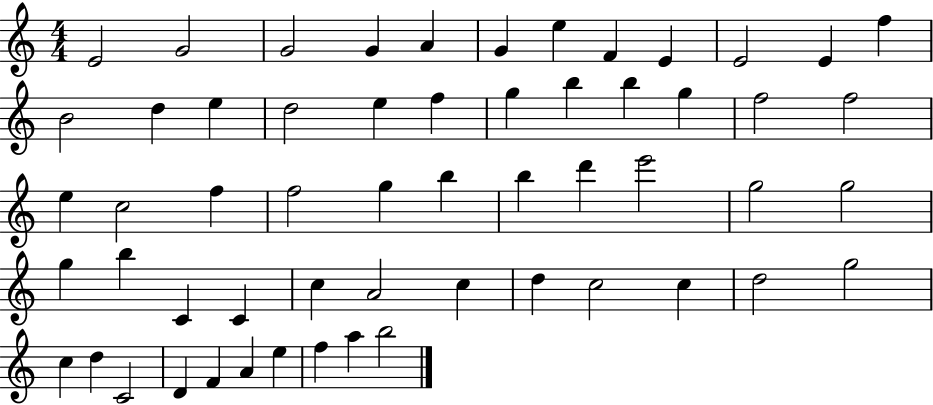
E4/h G4/h G4/h G4/q A4/q G4/q E5/q F4/q E4/q E4/h E4/q F5/q B4/h D5/q E5/q D5/h E5/q F5/q G5/q B5/q B5/q G5/q F5/h F5/h E5/q C5/h F5/q F5/h G5/q B5/q B5/q D6/q E6/h G5/h G5/h G5/q B5/q C4/q C4/q C5/q A4/h C5/q D5/q C5/h C5/q D5/h G5/h C5/q D5/q C4/h D4/q F4/q A4/q E5/q F5/q A5/q B5/h